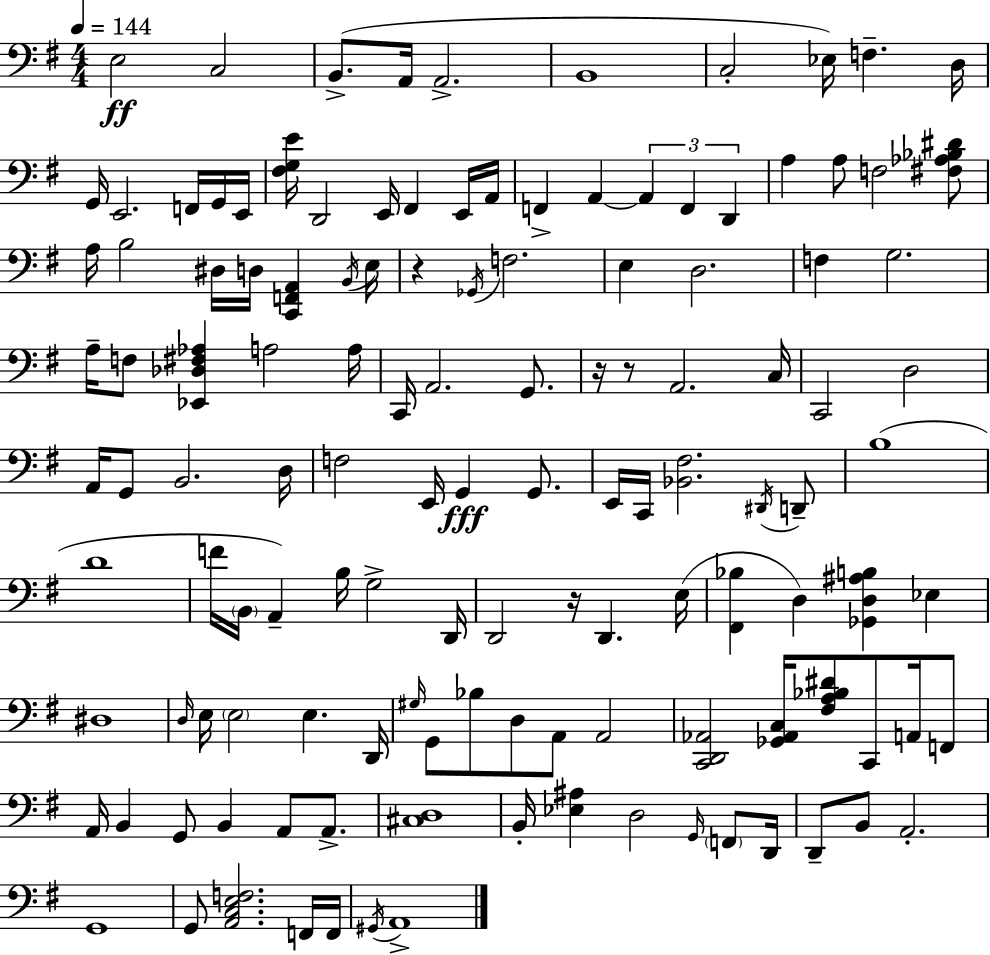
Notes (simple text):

E3/h C3/h B2/e. A2/s A2/h. B2/w C3/h Eb3/s F3/q. D3/s G2/s E2/h. F2/s G2/s E2/s [F#3,G3,E4]/s D2/h E2/s F#2/q E2/s A2/s F2/q A2/q 3(A2/q F2/q D2/q) A3/q A3/e F3/h [F#3,Ab3,Bb3,D#4]/e A3/s B3/h D#3/s D3/s [C2,F2,A2]/q {B2/s} E3/s R/q {Gb2/s} F3/h. E3/q D3/h. F3/q G3/h. A3/s F3/e [Eb2,Db3,F#3,Ab3]/q A3/h A3/s C2/s A2/h. G2/e. R/s R/e A2/h. C3/s C2/h D3/h A2/s G2/e B2/h. D3/s F3/h E2/s G2/q G2/e. E2/s C2/s [Bb2,F#3]/h. {D#2/s} D2/e B3/w D4/w F4/s B2/s A2/q B3/s G3/h D2/s D2/h R/s D2/q. E3/s [F#2,Bb3]/q D3/q [Gb2,D3,A#3,B3]/q Eb3/q D#3/w {D3/s} E3/s E3/h E3/q. D2/s {G#3/s} G2/e Bb3/e D3/e A2/e A2/h [C2,D2,Ab2]/h [Gb2,Ab2,C3]/s [F#3,A3,Bb3,D#4]/e C2/e A2/s F2/e A2/s B2/q G2/e B2/q A2/e A2/e. [C#3,D3]/w B2/s [Eb3,A#3]/q D3/h {G2/s} F2/e D2/s D2/e B2/e A2/h. G2/w G2/e [A2,C3,E3,F3]/h. F2/s F2/s {G#2/s} A2/w